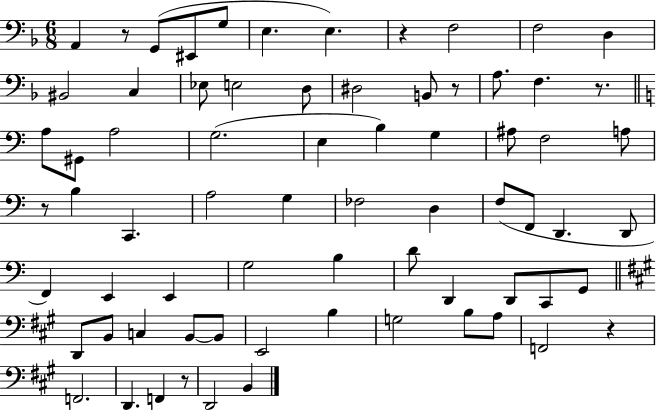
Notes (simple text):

A2/q R/e G2/e E#2/e G3/e E3/q. E3/q. R/q F3/h F3/h D3/q B#2/h C3/q Eb3/e E3/h D3/e D#3/h B2/e R/e A3/e. F3/q. R/e. A3/e G#2/e A3/h G3/h. E3/q B3/q G3/q A#3/e F3/h A3/e R/e B3/q C2/q. A3/h G3/q Fb3/h D3/q F3/e F2/e D2/q. D2/e F2/q E2/q E2/q G3/h B3/q D4/e D2/q D2/e C2/e G2/e D2/e B2/e C3/q B2/e B2/e E2/h B3/q G3/h B3/e A3/e F2/h R/q F2/h. D2/q. F2/q R/e D2/h B2/q